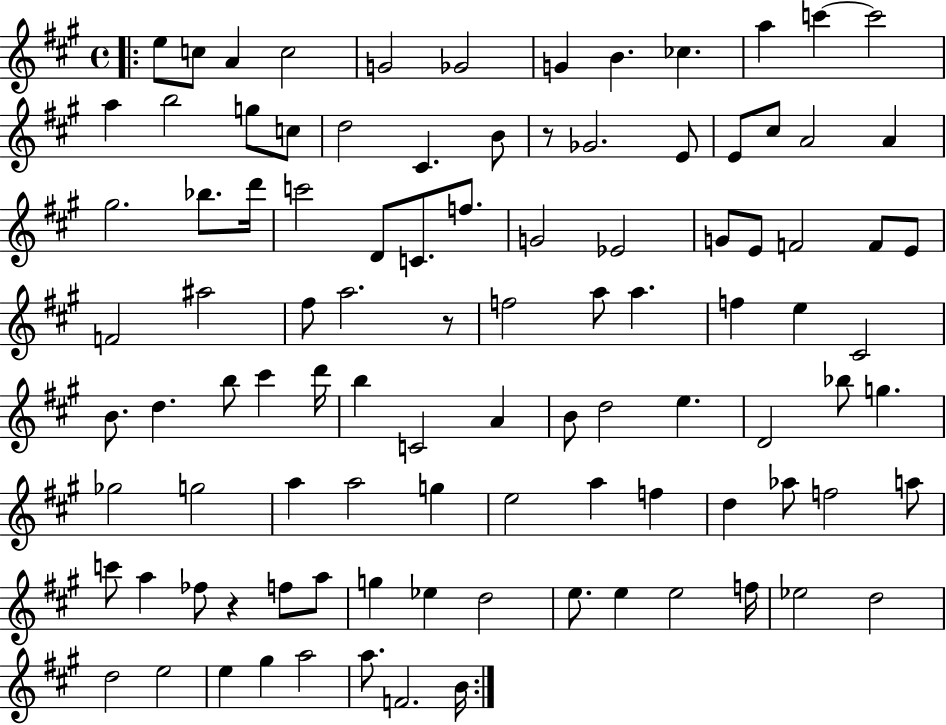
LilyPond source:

{
  \clef treble
  \time 4/4
  \defaultTimeSignature
  \key a \major
  \repeat volta 2 { \bar ".|:" e''8 c''8 a'4 c''2 | g'2 ges'2 | g'4 b'4. ces''4. | a''4 c'''4~ c'''2 | \break a''4 b''2 g''8 c''8 | d''2 cis'4. b'8 | r8 ges'2. e'8 | e'8 cis''8 a'2 a'4 | \break gis''2. bes''8. d'''16 | c'''2 d'8 c'8. f''8. | g'2 ees'2 | g'8 e'8 f'2 f'8 e'8 | \break f'2 ais''2 | fis''8 a''2. r8 | f''2 a''8 a''4. | f''4 e''4 cis'2 | \break b'8. d''4. b''8 cis'''4 d'''16 | b''4 c'2 a'4 | b'8 d''2 e''4. | d'2 bes''8 g''4. | \break ges''2 g''2 | a''4 a''2 g''4 | e''2 a''4 f''4 | d''4 aes''8 f''2 a''8 | \break c'''8 a''4 fes''8 r4 f''8 a''8 | g''4 ees''4 d''2 | e''8. e''4 e''2 f''16 | ees''2 d''2 | \break d''2 e''2 | e''4 gis''4 a''2 | a''8. f'2. b'16 | }
}